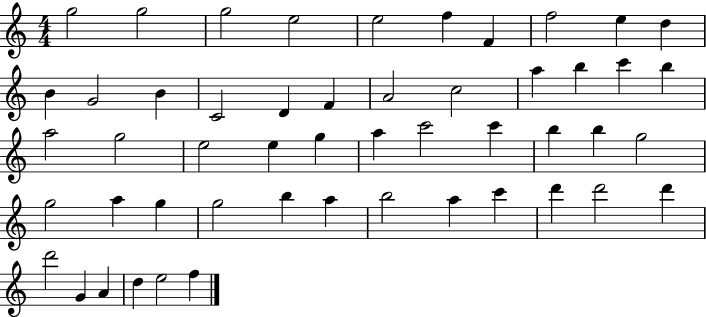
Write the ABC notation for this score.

X:1
T:
M:4/4
L:1/8
K:C
g4 g4 | g4 e4 | e4 f2 F2 | f4 e2 d2 |
B2 G4 B2 | C4 D2 F2 | A4 c4 | a2 b2 c'2 b2 |
a4 g4 | e4 e2 g2 | a2 c'4 c'2 | b2 b2 g4 |
g4 a2 g2 | g4 b2 a2 | b4 a2 c'2 | d'2 d'4 d'2 |
d'4 G2 A2 | d2 e4 f2 |]